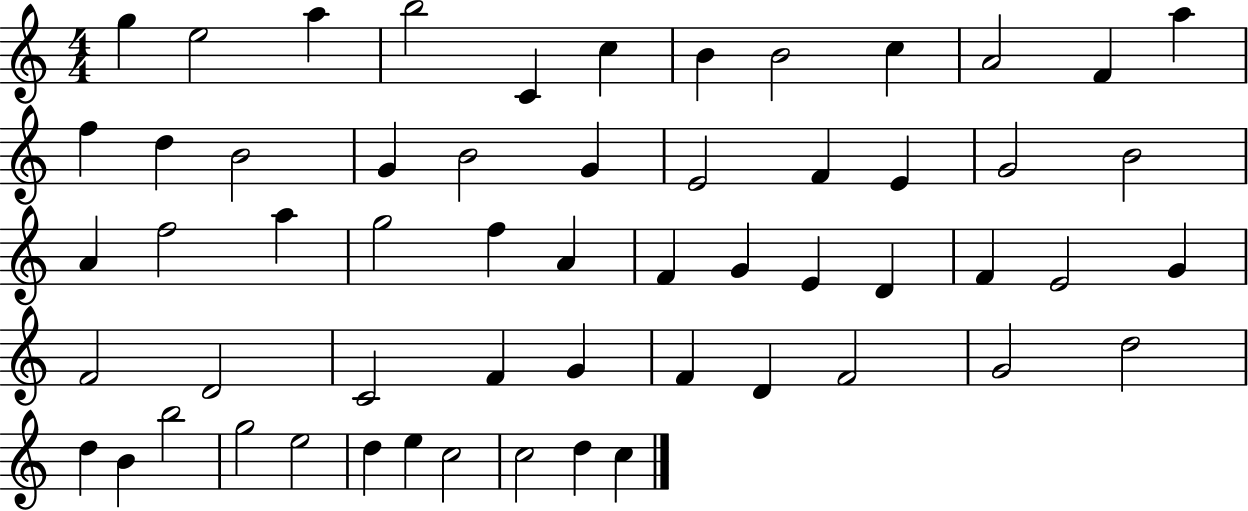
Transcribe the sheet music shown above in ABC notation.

X:1
T:
M:4/4
L:1/8
K:C
g2 e4 a2 | b4 C2 c2 | B2 B4 c2 | A4 F2 a2 |
f2 d2 B4 | G2 B4 G2 | E4 F2 E2 | G4 B4 |
A2 f4 a2 | g4 f2 A2 | F2 G2 E2 D2 | F2 E4 G2 |
F4 D4 | C4 F2 G2 | F2 D2 F4 | G4 d4 |
d2 B2 b4 | g4 e4 | d2 e2 c4 | c4 d2 c2 |]